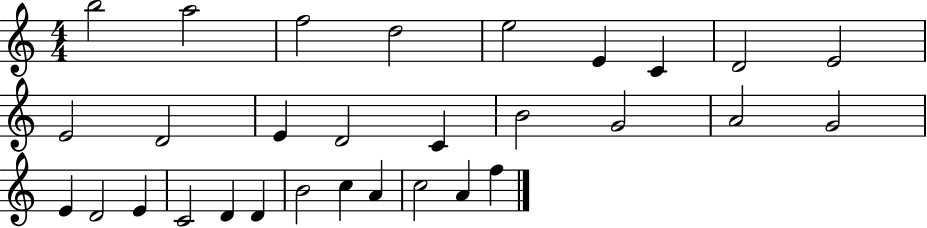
{
  \clef treble
  \numericTimeSignature
  \time 4/4
  \key c \major
  b''2 a''2 | f''2 d''2 | e''2 e'4 c'4 | d'2 e'2 | \break e'2 d'2 | e'4 d'2 c'4 | b'2 g'2 | a'2 g'2 | \break e'4 d'2 e'4 | c'2 d'4 d'4 | b'2 c''4 a'4 | c''2 a'4 f''4 | \break \bar "|."
}